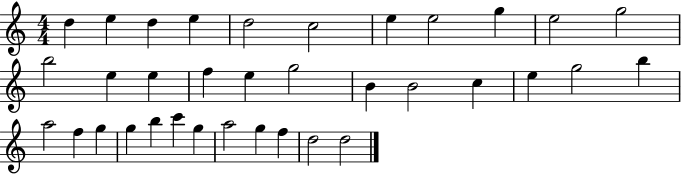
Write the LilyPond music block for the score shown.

{
  \clef treble
  \numericTimeSignature
  \time 4/4
  \key c \major
  d''4 e''4 d''4 e''4 | d''2 c''2 | e''4 e''2 g''4 | e''2 g''2 | \break b''2 e''4 e''4 | f''4 e''4 g''2 | b'4 b'2 c''4 | e''4 g''2 b''4 | \break a''2 f''4 g''4 | g''4 b''4 c'''4 g''4 | a''2 g''4 f''4 | d''2 d''2 | \break \bar "|."
}